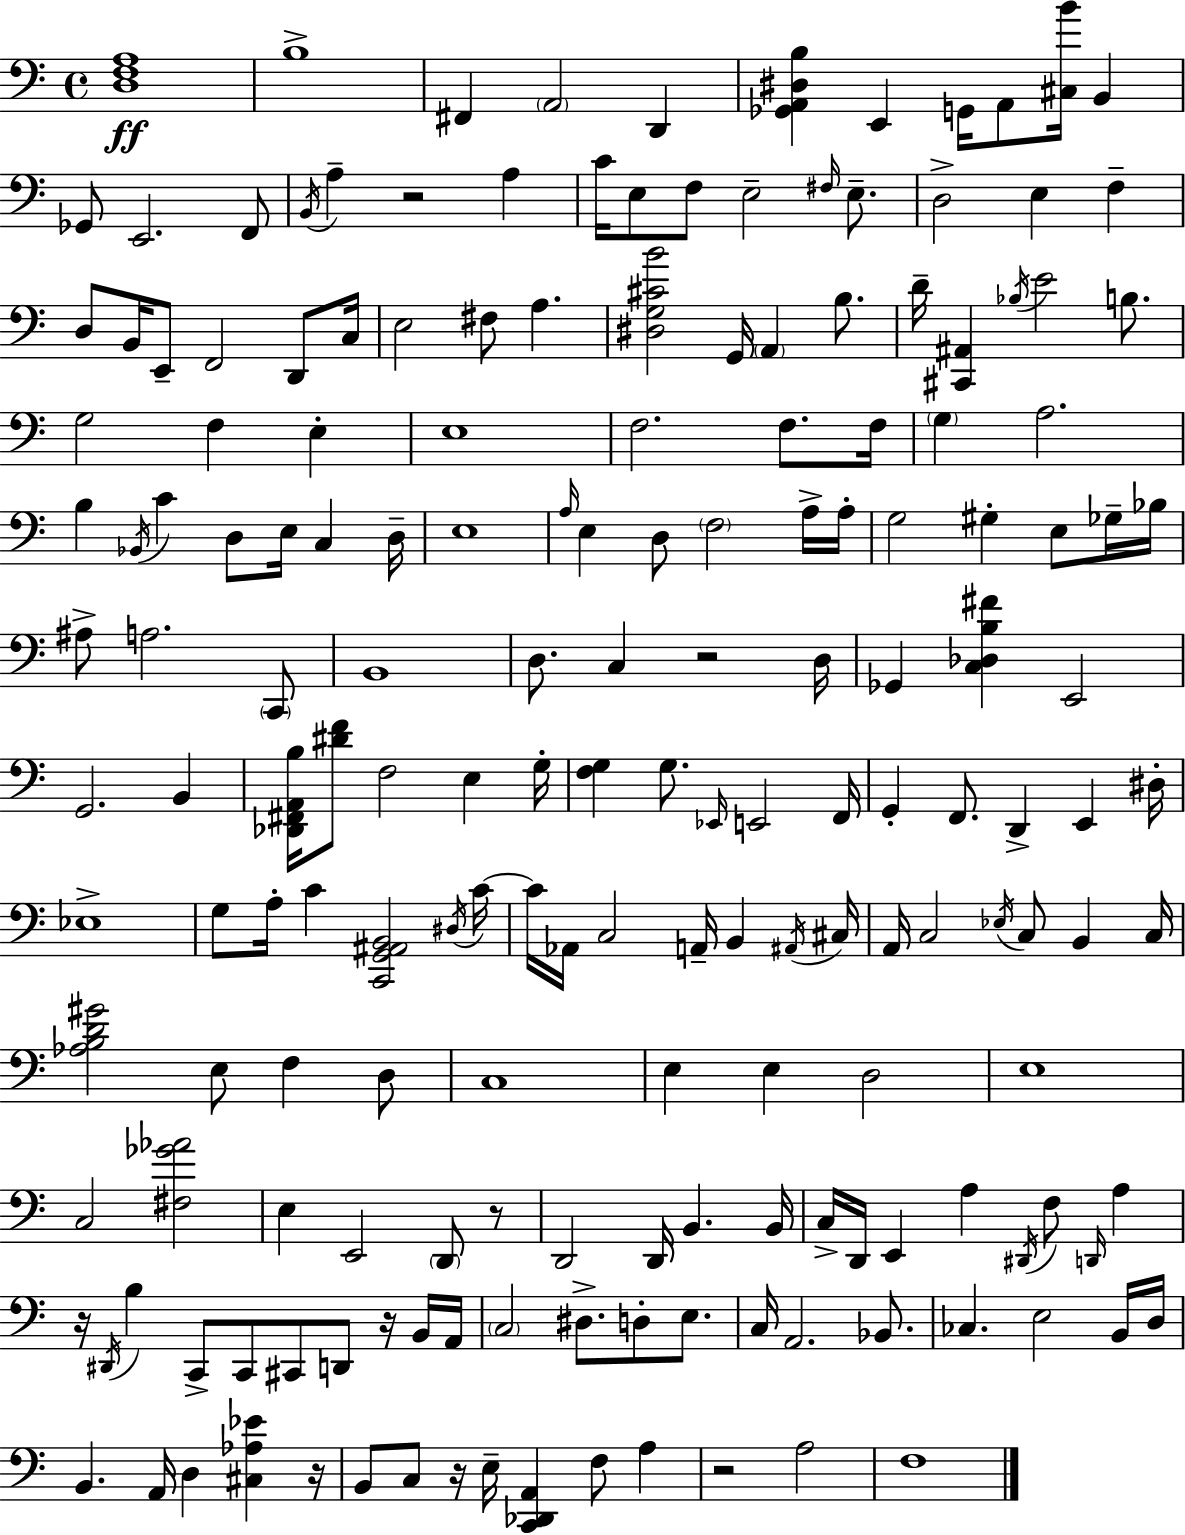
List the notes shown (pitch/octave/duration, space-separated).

[D3,F3,A3]/w B3/w F#2/q A2/h D2/q [Gb2,A2,D#3,B3]/q E2/q G2/s A2/e [C#3,B4]/s B2/q Gb2/e E2/h. F2/e {B2/s} A3/q R/h A3/q C4/s E3/e F3/e E3/h {F#3/s} E3/e. D3/h E3/q F3/q D3/e B2/s E2/e F2/h D2/e C3/s E3/h F#3/e A3/q. [D#3,G3,C#4,B4]/h G2/s A2/q B3/e. D4/s [C#2,A#2]/q {Bb3/s} E4/h B3/e. G3/h F3/q E3/q E3/w F3/h. F3/e. F3/s G3/q A3/h. B3/q {Bb2/s} C4/q D3/e E3/s C3/q D3/s E3/w {A3/s} E3/q D3/e F3/h A3/s A3/s G3/h G#3/q E3/e Gb3/s Bb3/s A#3/e A3/h. C2/e B2/w D3/e. C3/q R/h D3/s Gb2/q [C3,Db3,B3,F#4]/q E2/h G2/h. B2/q [Db2,F#2,A2,B3]/s [D#4,F4]/e F3/h E3/q G3/s [F3,G3]/q G3/e. {Eb2/s} E2/h F2/s G2/q F2/e. D2/q E2/q D#3/s Eb3/w G3/e A3/s C4/q [C2,G2,A#2,B2]/h {D#3/s} C4/s C4/s Ab2/s C3/h A2/s B2/q {A#2/s} C#3/s A2/s C3/h {Eb3/s} C3/e B2/q C3/s [Ab3,B3,D4,G#4]/h E3/e F3/q D3/e C3/w E3/q E3/q D3/h E3/w C3/h [F#3,Gb4,Ab4]/h E3/q E2/h D2/e R/e D2/h D2/s B2/q. B2/s C3/s D2/s E2/q A3/q {D#2/s} F3/e {D2/s} A3/q R/s {D#2/s} B3/q C2/e C2/e C#2/e D2/e R/s B2/s A2/s C3/h D#3/e. D3/e E3/e. C3/s A2/h. Bb2/e. Cb3/q. E3/h B2/s D3/s B2/q. A2/s D3/q [C#3,Ab3,Eb4]/q R/s B2/e C3/e R/s E3/s [C2,Db2,A2]/q F3/e A3/q R/h A3/h F3/w